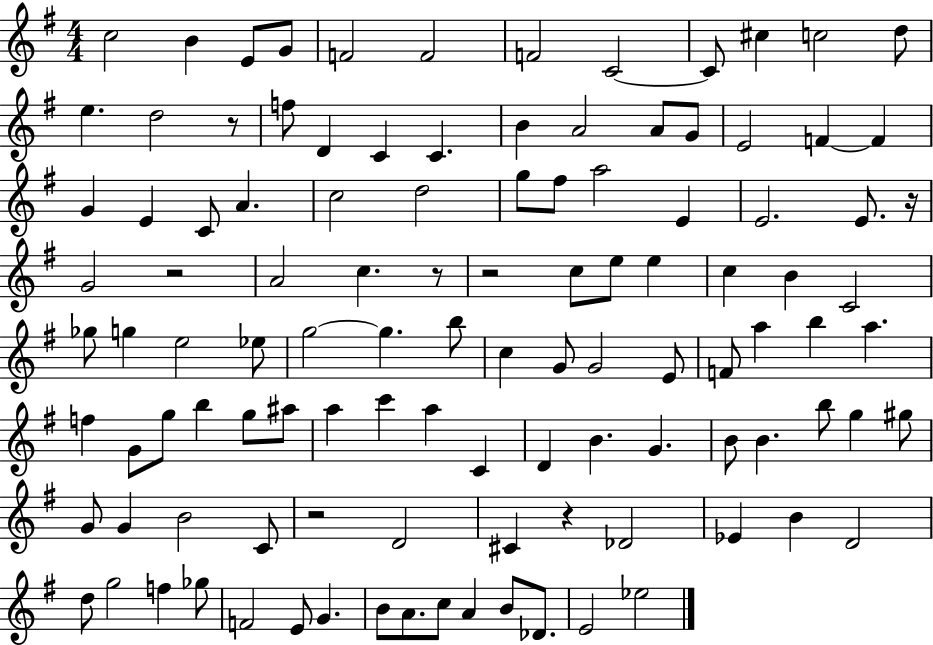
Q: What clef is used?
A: treble